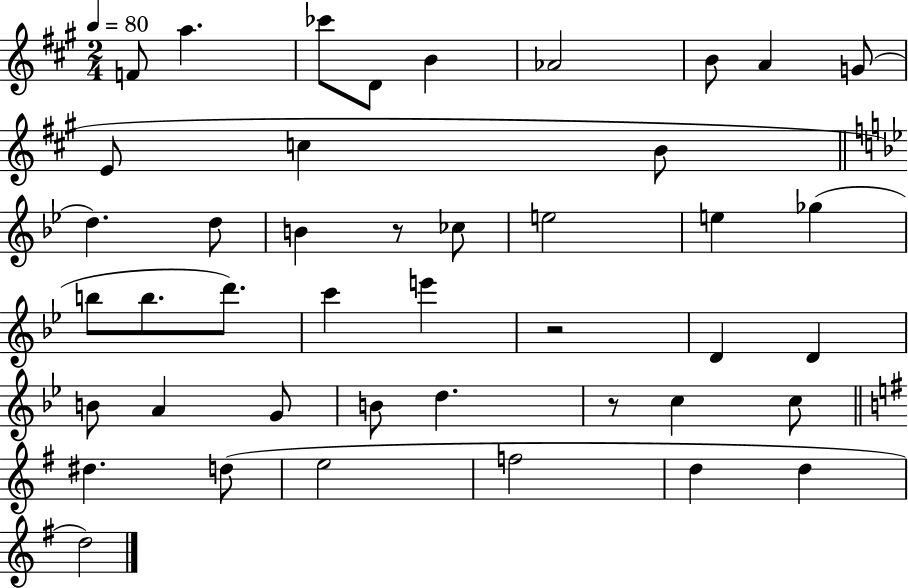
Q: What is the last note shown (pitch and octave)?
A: D5